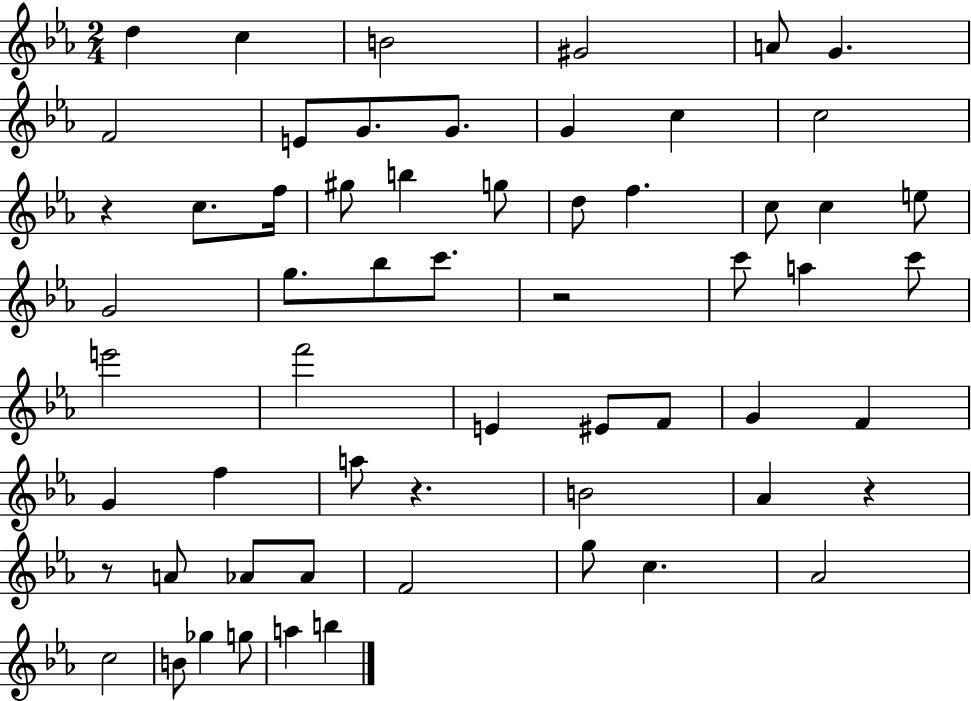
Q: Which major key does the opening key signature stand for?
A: Eb major